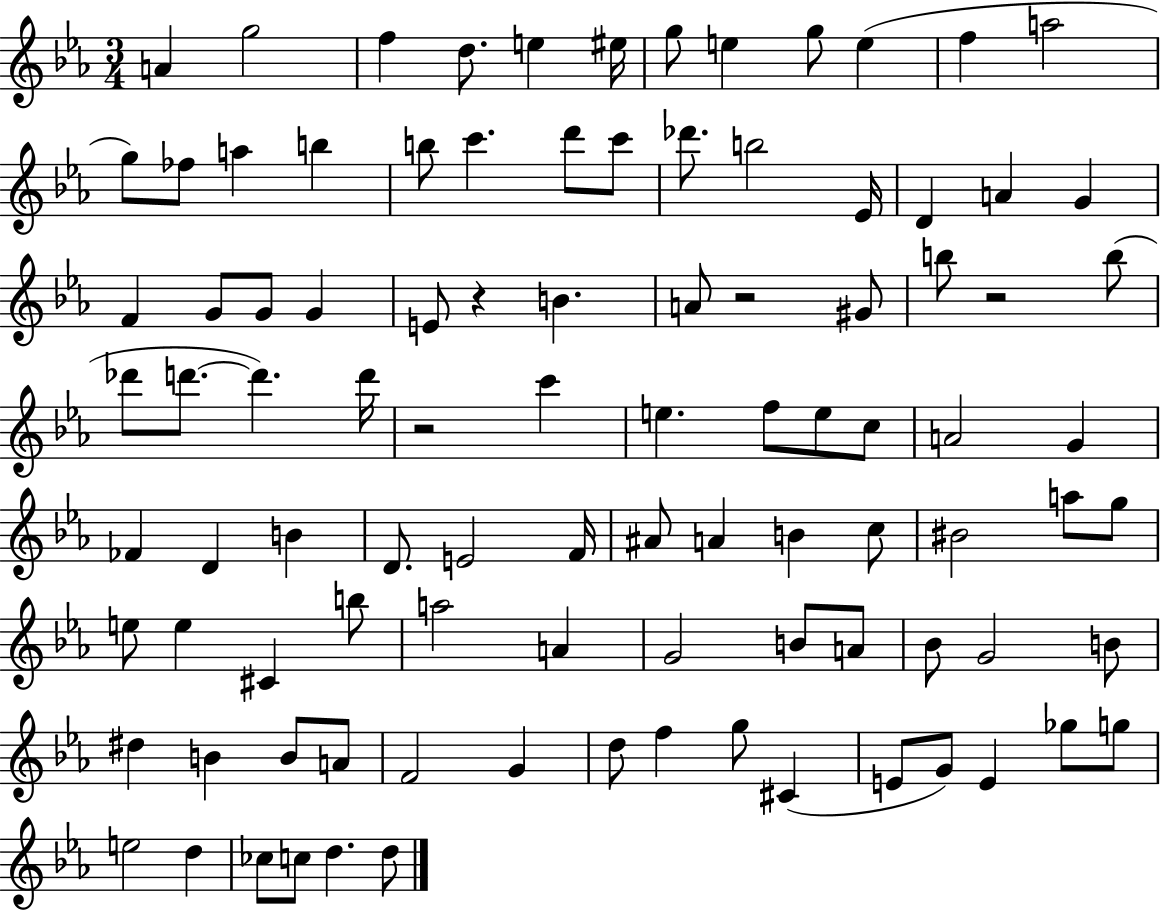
A4/q G5/h F5/q D5/e. E5/q E#5/s G5/e E5/q G5/e E5/q F5/q A5/h G5/e Fb5/e A5/q B5/q B5/e C6/q. D6/e C6/e Db6/e. B5/h Eb4/s D4/q A4/q G4/q F4/q G4/e G4/e G4/q E4/e R/q B4/q. A4/e R/h G#4/e B5/e R/h B5/e Db6/e D6/e. D6/q. D6/s R/h C6/q E5/q. F5/e E5/e C5/e A4/h G4/q Fb4/q D4/q B4/q D4/e. E4/h F4/s A#4/e A4/q B4/q C5/e B#4/h A5/e G5/e E5/e E5/q C#4/q B5/e A5/h A4/q G4/h B4/e A4/e Bb4/e G4/h B4/e D#5/q B4/q B4/e A4/e F4/h G4/q D5/e F5/q G5/e C#4/q E4/e G4/e E4/q Gb5/e G5/e E5/h D5/q Cb5/e C5/e D5/q. D5/e